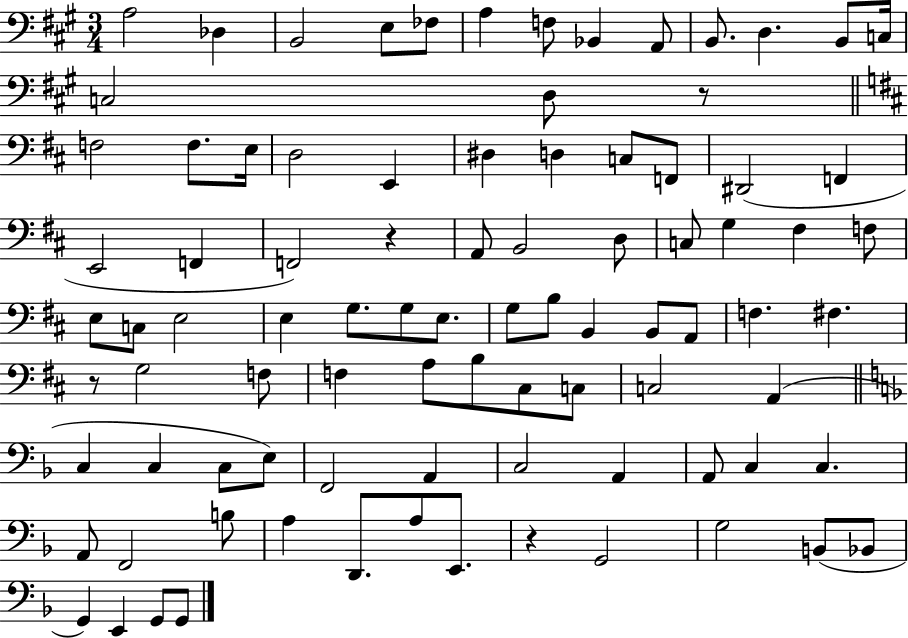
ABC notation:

X:1
T:
M:3/4
L:1/8
K:A clef=bass
A,4 _D,2 | B,,4 E, _F, | A,2 =F, _B,,2 A,, | B,,3/2 D,3 B,, =C,/2 |
=C,4 D, z ||
K:D clef=bass
=F,4 =F,3/2 E,/2 | D,4 E,,2 | ^D,2 =D,2 =C, =F,, | (^D,,4 =F,,2 |
E,,4 =F,,2 | =F,,4) z2 | A,, B,,4 D, | =C, G,2 F,2 =F, |
E, =C, E,4 | E,2 G,3/2 G, E,3/2 | G, B, B,,2 B,, A,, | =F,3 ^F,3 |
z G,4 =F, | =F,2 A, B, C, =C, | =C,4 (A,,2 ||
K:F clef=bass
C,2 C,2 C, E,) | F,,4 A,,2 | C,4 A,,2 | A,, C,2 C,3 |
A,, F,,4 =B, | A,2 D,,3/2 A, E,,3/2 | z2 G,,4 | G,4 (=B,, _B,, |
G,,2) E,,2 G,, G,, |]